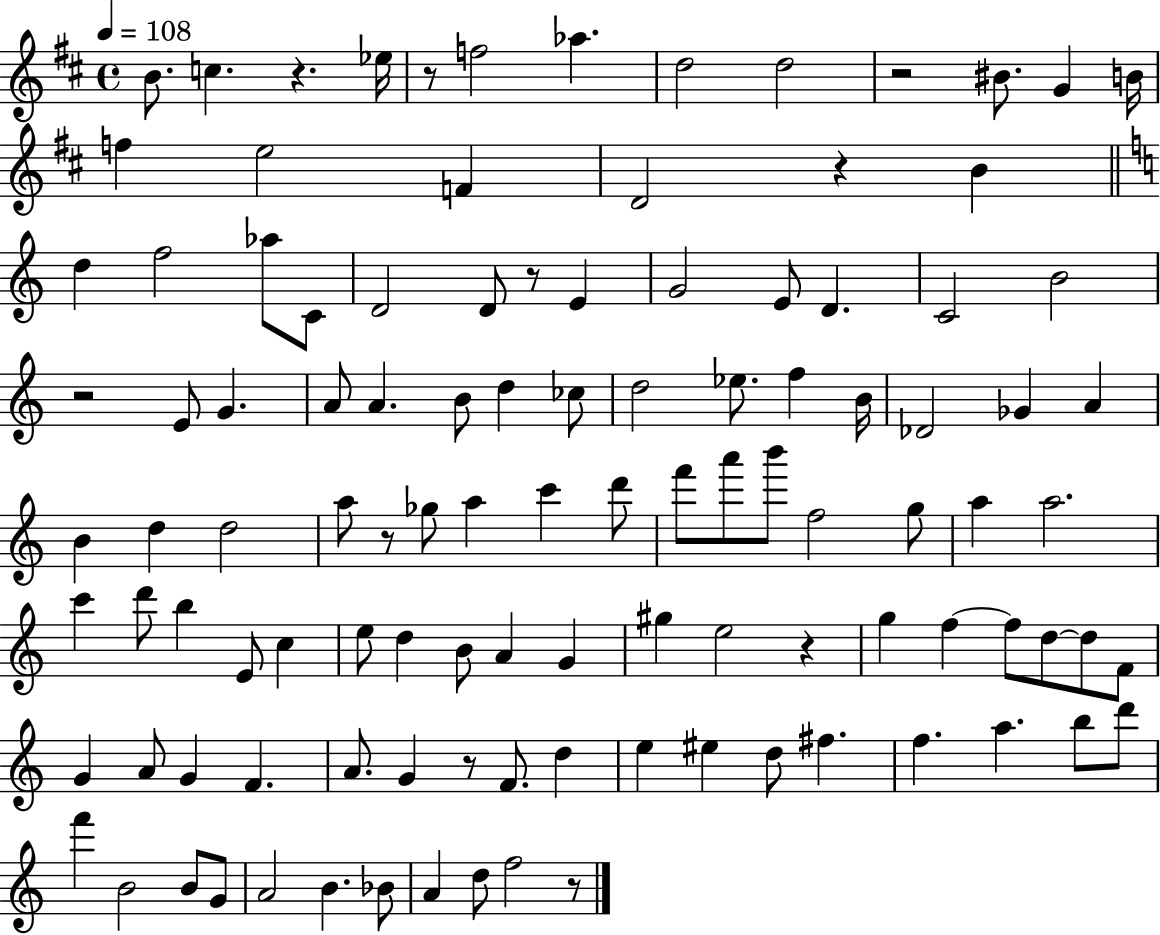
B4/e. C5/q. R/q. Eb5/s R/e F5/h Ab5/q. D5/h D5/h R/h B#4/e. G4/q B4/s F5/q E5/h F4/q D4/h R/q B4/q D5/q F5/h Ab5/e C4/e D4/h D4/e R/e E4/q G4/h E4/e D4/q. C4/h B4/h R/h E4/e G4/q. A4/e A4/q. B4/e D5/q Cb5/e D5/h Eb5/e. F5/q B4/s Db4/h Gb4/q A4/q B4/q D5/q D5/h A5/e R/e Gb5/e A5/q C6/q D6/e F6/e A6/e B6/e F5/h G5/e A5/q A5/h. C6/q D6/e B5/q E4/e C5/q E5/e D5/q B4/e A4/q G4/q G#5/q E5/h R/q G5/q F5/q F5/e D5/e D5/e F4/e G4/q A4/e G4/q F4/q. A4/e. G4/q R/e F4/e. D5/q E5/q E#5/q D5/e F#5/q. F5/q. A5/q. B5/e D6/e F6/q B4/h B4/e G4/e A4/h B4/q. Bb4/e A4/q D5/e F5/h R/e